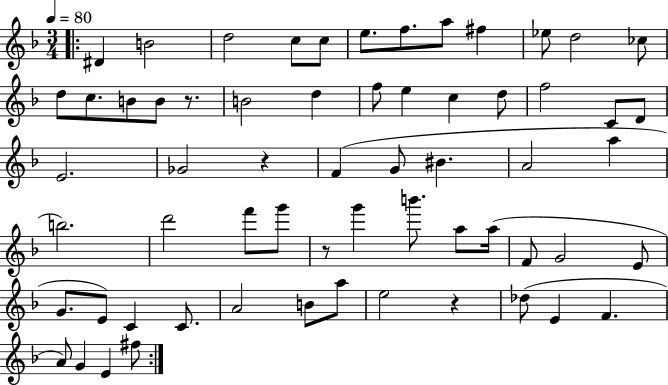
{
  \clef treble
  \numericTimeSignature
  \time 3/4
  \key f \major
  \tempo 4 = 80
  \repeat volta 2 { \bar ".|:" dis'4 b'2 | d''2 c''8 c''8 | e''8. f''8. a''8 fis''4 | ees''8 d''2 ces''8 | \break d''8 c''8. b'8 b'8 r8. | b'2 d''4 | f''8 e''4 c''4 d''8 | f''2 c'8 d'8 | \break e'2. | ges'2 r4 | f'4( g'8 bis'4. | a'2 a''4 | \break b''2.) | d'''2 f'''8 g'''8 | r8 g'''4 b'''8. a''8 a''16( | f'8 g'2 e'8 | \break g'8. e'8) c'4 c'8. | a'2 b'8 a''8 | e''2 r4 | des''8( e'4 f'4. | \break a'8) g'4 e'4 fis''8 | }
}